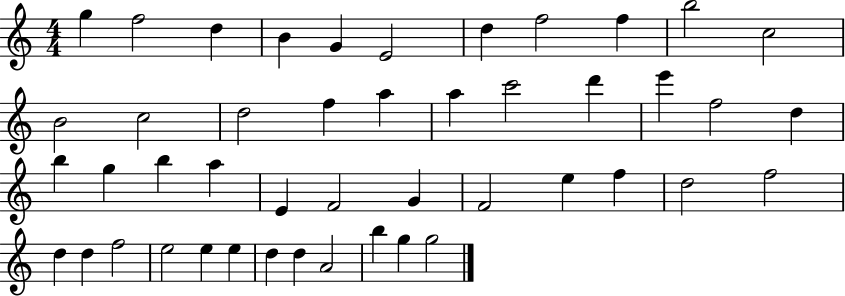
X:1
T:
M:4/4
L:1/8
K:C
g2 f4 d2 | B2 G2 E4 | d2 f4 f2 | b4 c4 |
B4 c4 | d4 f2 a2 | a2 c'4 d'2 | e'2 f4 d2 |
b2 g2 b2 a2 | E2 F4 G2 | F4 e2 f2 | d4 f4 |
d2 d2 f4 | e4 e2 e2 | d2 d2 A4 | b2 g2 g4 |]